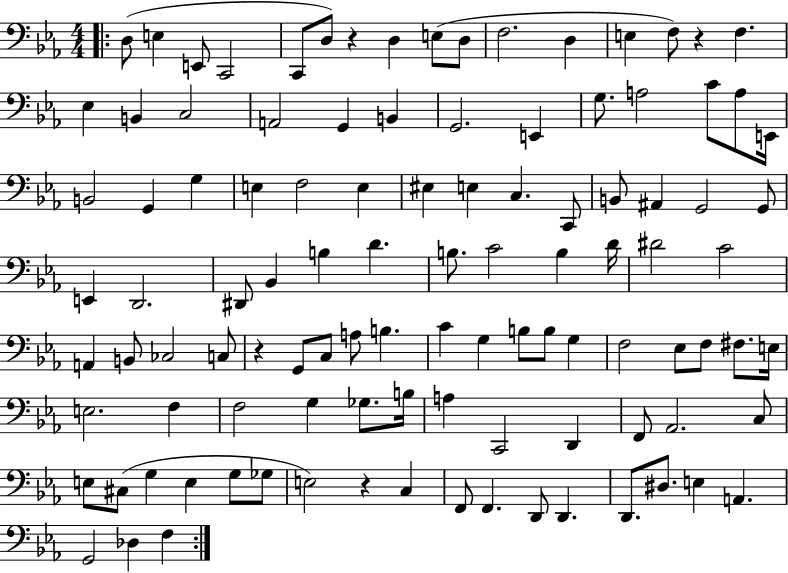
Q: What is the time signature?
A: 4/4